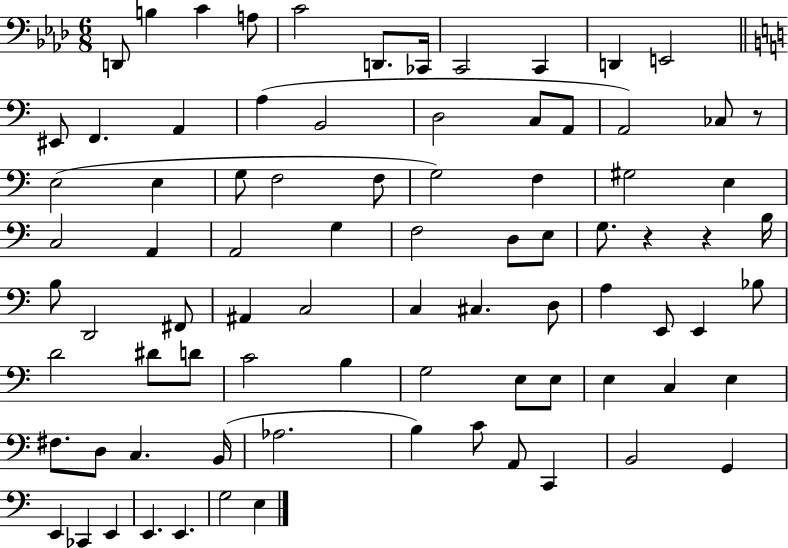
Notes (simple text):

D2/e B3/q C4/q A3/e C4/h D2/e. Cb2/s C2/h C2/q D2/q E2/h E#2/e F2/q. A2/q A3/q B2/h D3/h C3/e A2/e A2/h Cb3/e R/e E3/h E3/q G3/e F3/h F3/e G3/h F3/q G#3/h E3/q C3/h A2/q A2/h G3/q F3/h D3/e E3/e G3/e. R/q R/q B3/s B3/e D2/h F#2/e A#2/q C3/h C3/q C#3/q. D3/e A3/q E2/e E2/q Bb3/e D4/h D#4/e D4/e C4/h B3/q G3/h E3/e E3/e E3/q C3/q E3/q F#3/e. D3/e C3/q. B2/s Ab3/h. B3/q C4/e A2/e C2/q B2/h G2/q E2/q Cb2/q E2/q E2/q. E2/q. G3/h E3/q